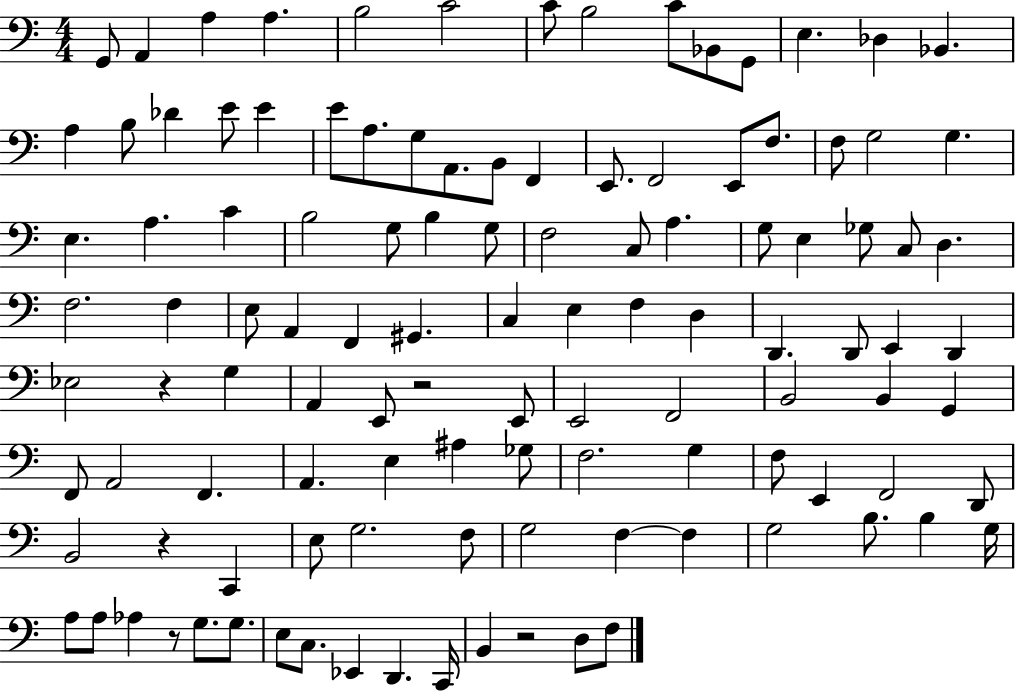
G2/e A2/q A3/q A3/q. B3/h C4/h C4/e B3/h C4/e Bb2/e G2/e E3/q. Db3/q Bb2/q. A3/q B3/e Db4/q E4/e E4/q E4/e A3/e. G3/e A2/e. B2/e F2/q E2/e. F2/h E2/e F3/e. F3/e G3/h G3/q. E3/q. A3/q. C4/q B3/h G3/e B3/q G3/e F3/h C3/e A3/q. G3/e E3/q Gb3/e C3/e D3/q. F3/h. F3/q E3/e A2/q F2/q G#2/q. C3/q E3/q F3/q D3/q D2/q. D2/e E2/q D2/q Eb3/h R/q G3/q A2/q E2/e R/h E2/e E2/h F2/h B2/h B2/q G2/q F2/e A2/h F2/q. A2/q. E3/q A#3/q Gb3/e F3/h. G3/q F3/e E2/q F2/h D2/e B2/h R/q C2/q E3/e G3/h. F3/e G3/h F3/q F3/q G3/h B3/e. B3/q G3/s A3/e A3/e Ab3/q R/e G3/e. G3/e. E3/e C3/e. Eb2/q D2/q. C2/s B2/q R/h D3/e F3/e